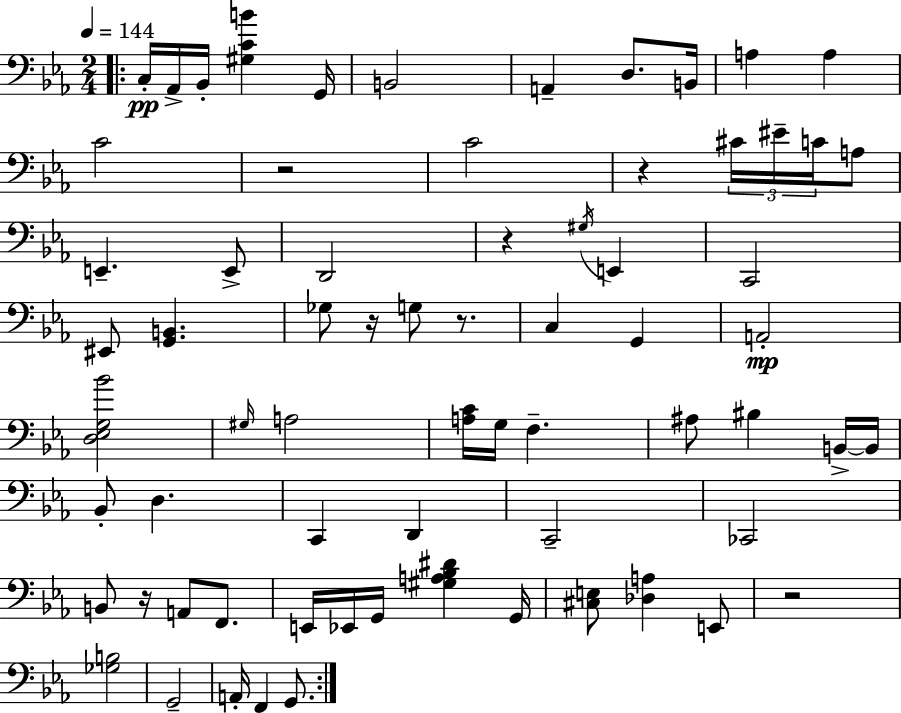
C3/s Ab2/s Bb2/s [G#3,C4,B4]/q G2/s B2/h A2/q D3/e. B2/s A3/q A3/q C4/h R/h C4/h R/q 3(C#4/s E#4/s C4/s) A3/e E2/q. E2/e D2/h R/q {G#3/s} E2/q C2/h E#2/e [G2,B2]/q. Gb3/e R/s G3/e R/e. C3/q G2/q A2/h [D3,Eb3,G3,Bb4]/h {G#3/s} A3/h [A3,C4]/s G3/s F3/q. A#3/e B#3/q B2/s B2/s Bb2/e D3/q. C2/q D2/q C2/h Cb2/h B2/e R/s A2/e F2/e. E2/s Eb2/s G2/s [G#3,A3,Bb3,D#4]/q G2/s [C#3,E3]/e [Db3,A3]/q E2/e R/h [Gb3,B3]/h G2/h A2/s F2/q G2/e.